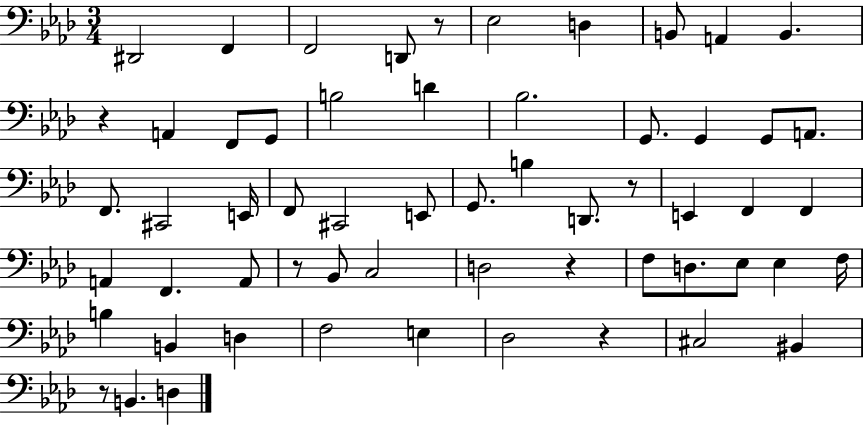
{
  \clef bass
  \numericTimeSignature
  \time 3/4
  \key aes \major
  dis,2 f,4 | f,2 d,8 r8 | ees2 d4 | b,8 a,4 b,4. | \break r4 a,4 f,8 g,8 | b2 d'4 | bes2. | g,8. g,4 g,8 a,8. | \break f,8. cis,2 e,16 | f,8 cis,2 e,8 | g,8. b4 d,8. r8 | e,4 f,4 f,4 | \break a,4 f,4. a,8 | r8 bes,8 c2 | d2 r4 | f8 d8. ees8 ees4 f16 | \break b4 b,4 d4 | f2 e4 | des2 r4 | cis2 bis,4 | \break r8 b,4. d4 | \bar "|."
}